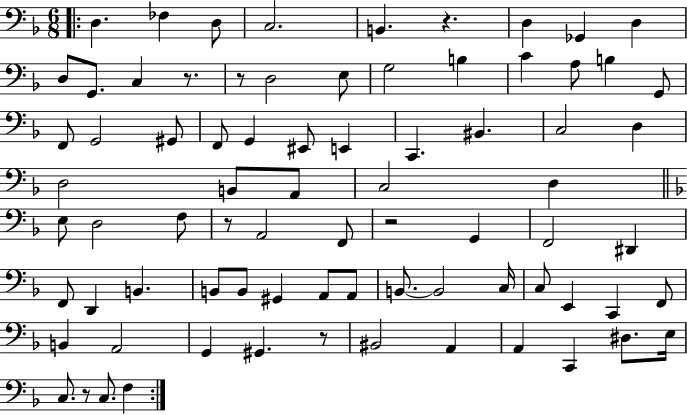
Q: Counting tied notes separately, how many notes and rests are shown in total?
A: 78